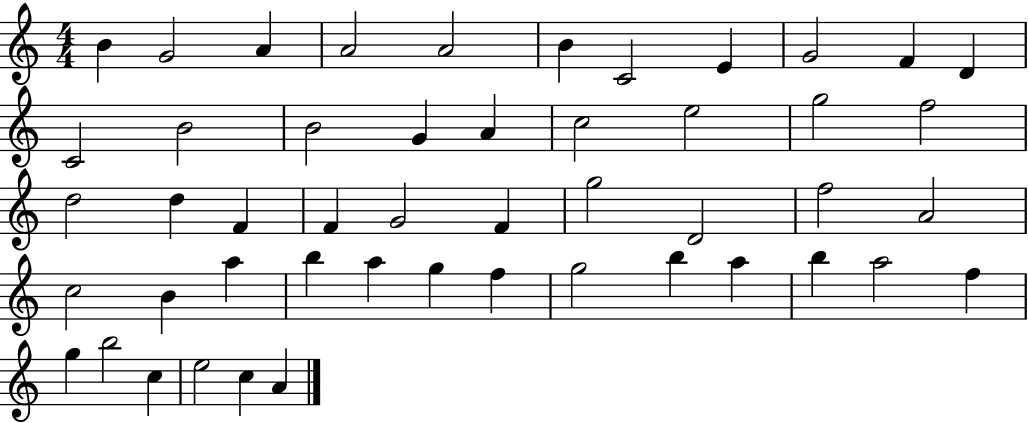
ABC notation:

X:1
T:
M:4/4
L:1/8
K:C
B2 G4 A2 | A4 A4 | B2 C4 E2 | G4 F2 D2 |
C4 B4 | B4 G2 A2 | c4 e4 | g4 f4 |
d4 d2 F2 | F2 G4 F2 | g4 D4 | f4 A4 |
c4 B2 a2 | b2 a2 g2 f2 | g4 b2 a2 | b2 a4 f2 |
g2 b4 c2 | e4 c2 A2 |]